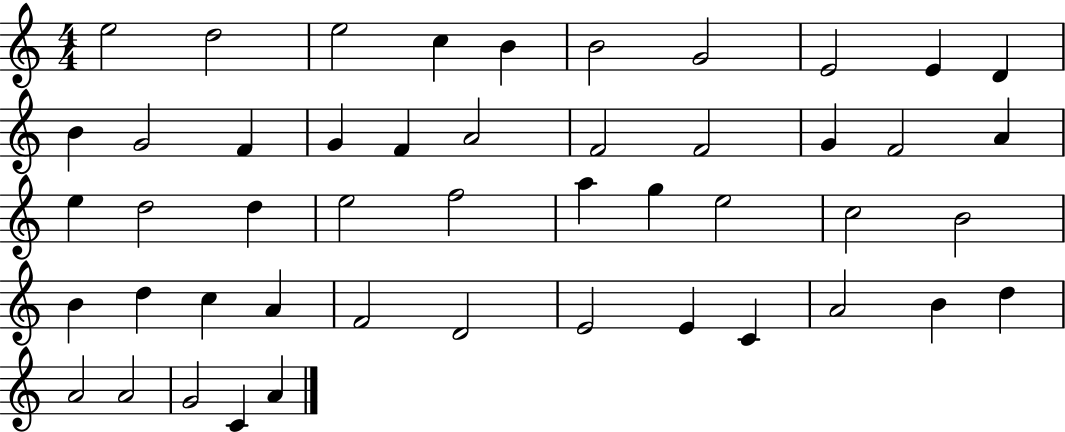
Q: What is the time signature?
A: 4/4